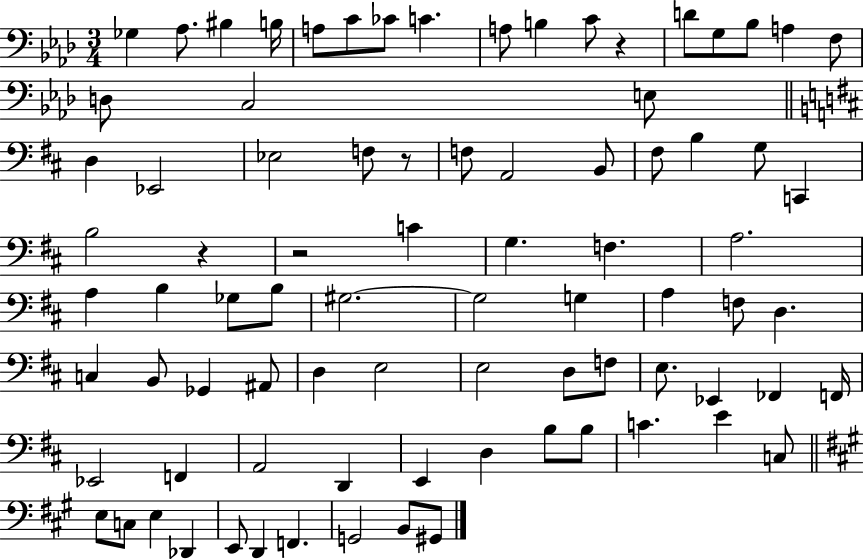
Gb3/q Ab3/e. B#3/q B3/s A3/e C4/e Cb4/e C4/q. A3/e B3/q C4/e R/q D4/e G3/e Bb3/e A3/q F3/e D3/e C3/h E3/e D3/q Eb2/h Eb3/h F3/e R/e F3/e A2/h B2/e F#3/e B3/q G3/e C2/q B3/h R/q R/h C4/q G3/q. F3/q. A3/h. A3/q B3/q Gb3/e B3/e G#3/h. G#3/h G3/q A3/q F3/e D3/q. C3/q B2/e Gb2/q A#2/e D3/q E3/h E3/h D3/e F3/e E3/e. Eb2/q Fb2/q F2/s Eb2/h F2/q A2/h D2/q E2/q D3/q B3/e B3/e C4/q. E4/q C3/e E3/e C3/e E3/q Db2/q E2/e D2/q F2/q. G2/h B2/e G#2/e